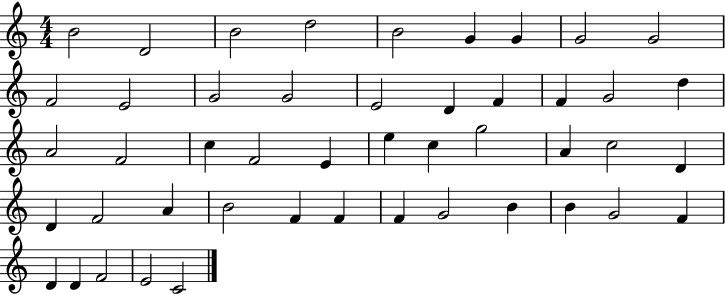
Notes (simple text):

B4/h D4/h B4/h D5/h B4/h G4/q G4/q G4/h G4/h F4/h E4/h G4/h G4/h E4/h D4/q F4/q F4/q G4/h D5/q A4/h F4/h C5/q F4/h E4/q E5/q C5/q G5/h A4/q C5/h D4/q D4/q F4/h A4/q B4/h F4/q F4/q F4/q G4/h B4/q B4/q G4/h F4/q D4/q D4/q F4/h E4/h C4/h